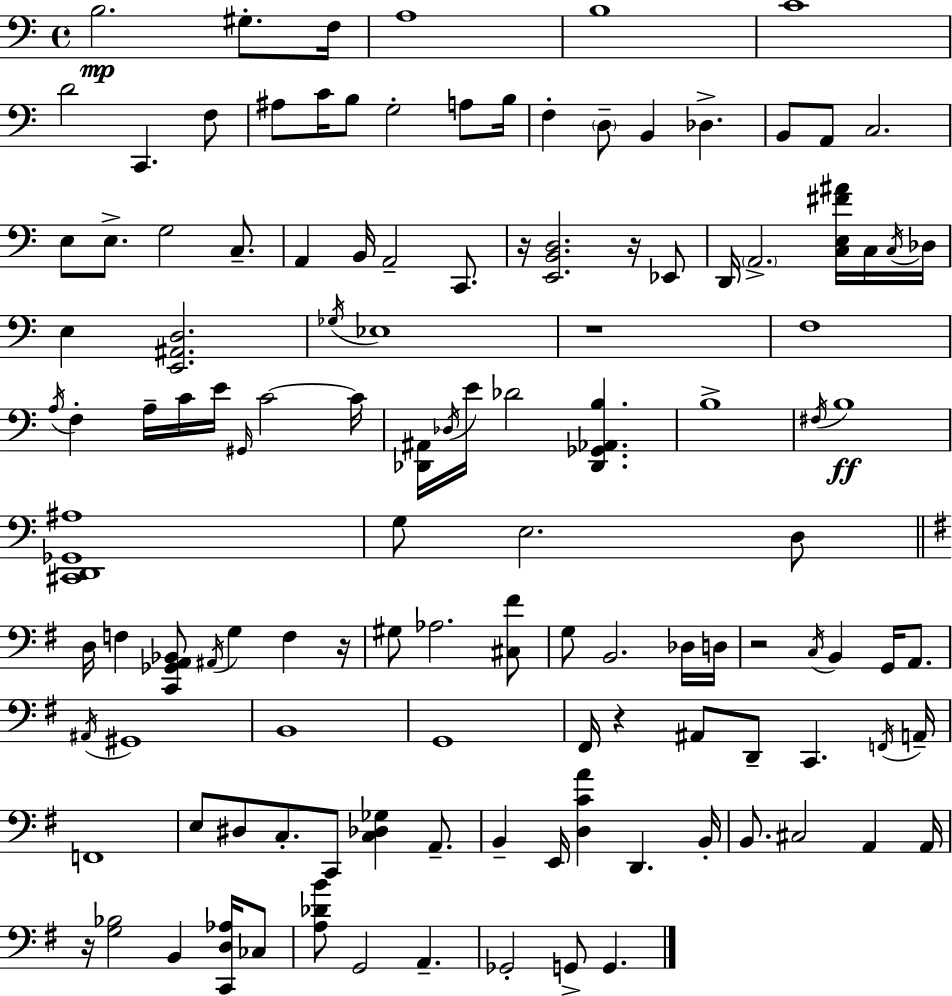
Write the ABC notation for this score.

X:1
T:
M:C
L:1/8
K:Am clef=bass
!mp!B,6 .^G,3/2 F,/2 | A,8 | B,8 | C8 |
D4 C,,3 F, | ^A, C/2 B, .G,4 =A, B,/2 | .F,2 !tenuto!D, B,,2 !accent!_D,3 | B,, A,, C,6 |
E, !accent!E,3/2 G,4 !tenuto!C,3/2 | A,,2 B,,/2 !tenuto!A,,4 C,,3/2 | z/2 [E,,B,,D,]6 z/2 _E,, | D,,/2 !accent!A,,6 [C,E,^F^A]/2 C,/2 {/C,/2} _D,/2 |
E,2 [E,,^A,,D,]6 | {/_G,/2} _E,8 | z8 | F,8 |
{/A,/2} .F,2 !tenuto!A,/2 C/2 E/2 {^G,,/2} C4- C/2 | [_D,,^A,,]/2 {/_D,/2} E/2 _D4 [_D,,_G,,_A,,B,]3 | !accent!B,8 | {/^F,/2} !ff!B,8 |
[^C,,D,,_G,,^A,]8 | G, E,6 D, ||
K:Em clef=bass
D,/2 =F,2 [C,,_G,,A,,_B,,] {/^A,,/2} =G,2 =F,2 z/2 | ^G, _A,6 [^C,F] | G, B,,6 _D,/2 =D,/2 | z4 {/C,/2} B,,2 G,,/2 A,,3/2 |
{/^A,,/2} ^G,,8 | B,,8 | G,,8 | F,,/2 z2 ^A,, !tenuto!D,, C,,3 {/=F,,/2} !tenuto!=A,,/2 |
=F,,8 | E, ^D, .C,3/2 C,, [C,_D,_G,]2 !tenuto!A,,3/2 | !tenuto!B,,2 E,,/2 [D,CA]2 D,,3 .B,,/2 | B,,3/2 ^C,4 A,,2 A,,/2 |
z/2 [G,_B,]4 =B,,2 [C,,D,_A,]/2 _C, | [A,_DB] G,,4 !tenuto!A,,3 | ._G,,4 !accent!=G,, =G,,3 |]